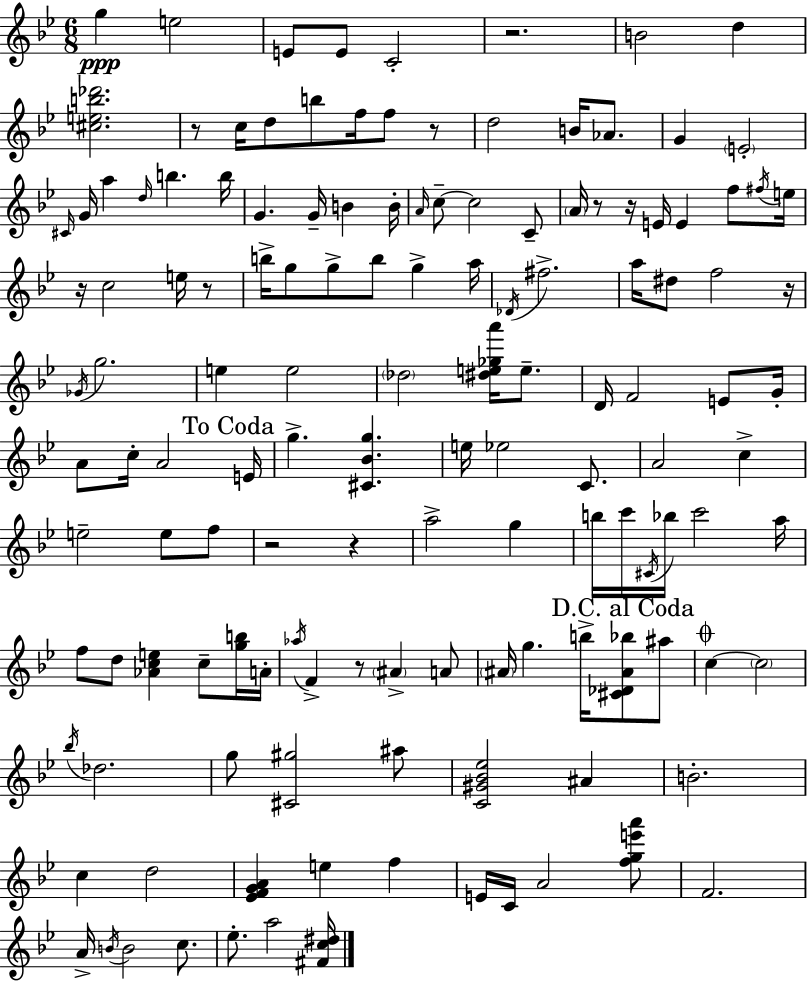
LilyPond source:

{
  \clef treble
  \numericTimeSignature
  \time 6/8
  \key bes \major
  g''4\ppp e''2 | e'8 e'8 c'2-. | r2. | b'2 d''4 | \break <cis'' e'' b'' des'''>2. | r8 c''16 d''8 b''8 f''16 f''8 r8 | d''2 b'16 aes'8. | g'4 \parenthesize e'2-. | \break \grace { cis'16 } g'16 a''4 \grace { d''16 } b''4. b''16 | g'4. g'16-- b'4 b'16-. | \grace { a'16 } c''8--~ c''2 c'8-- | \parenthesize a'16 r8 r16 e'16 e'4 f''8 \acciaccatura { fis''16 } e''16 | \break r16 c''2 e''16 r8 | b''16-> g''8 g''8-> b''8 g''4-> a''16 | \acciaccatura { des'16 } fis''2.-> | a''16 dis''8 f''2 r16 | \break \acciaccatura { ges'16 } g''2. | e''4 e''2 | \parenthesize des''2 <dis'' e'' ges'' a'''>16 e''8.-- | d'16 f'2 e'8 g'16-. | \break a'8 c''16-. a'2 e'16 | \once \override Score.RehearsalMark.break-visibility = #begin-of-line-invisible \once \override Score.RehearsalMark.self-alignment-X = #RIGHT \mark "To Coda" g''4.-> <cis' bes' g''>4. | e''16 ees''2 c'8. | a'2 c''4-> | \break e''2-- e''8 f''8 | r2 r4 | a''2-> g''4 | b''16 c'''16 \acciaccatura { cis'16 } bes''16 c'''2 a''16 | \break f''8 d''8 <aes' c'' e''>4 c''8-- <g'' b''>16 a'16-. | \acciaccatura { aes''16 } f'4-> r8 \parenthesize ais'4-> a'8 | \parenthesize ais'16 g''4. b''16-> <cis' des' ais' bes''>8 ais''8 | \once \override Score.RehearsalMark.break-visibility = #begin-of-line-invisible \once \override Score.RehearsalMark.self-alignment-X = #RIGHT \mark "D.C. al Coda" <>^\markup { \musicglyph "scripts.coda" } c''4~ \parenthesize c''2 | \break \acciaccatura { bes''16 } des''2. | g''8 <cis' gis''>2 ais''8 | <c' gis' bes' ees''>2 ais'4 | b'2.-. | \break c''4 d''2 | <ees' f' g' a'>4 e''4 f''4 | e'16 c'16 a'2 <f'' g'' e''' a'''>8 | f'2. | \break a'16-> \acciaccatura { b'16 } b'2 c''8. | ees''8.-. a''2 <fis' c'' dis''>16 | \bar "|."
}